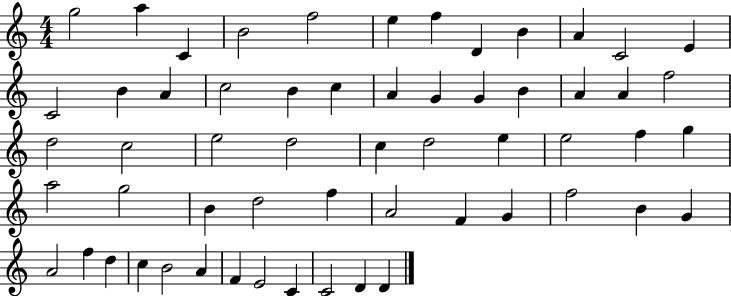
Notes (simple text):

G5/h A5/q C4/q B4/h F5/h E5/q F5/q D4/q B4/q A4/q C4/h E4/q C4/h B4/q A4/q C5/h B4/q C5/q A4/q G4/q G4/q B4/q A4/q A4/q F5/h D5/h C5/h E5/h D5/h C5/q D5/h E5/q E5/h F5/q G5/q A5/h G5/h B4/q D5/h F5/q A4/h F4/q G4/q F5/h B4/q G4/q A4/h F5/q D5/q C5/q B4/h A4/q F4/q E4/h C4/q C4/h D4/q D4/q